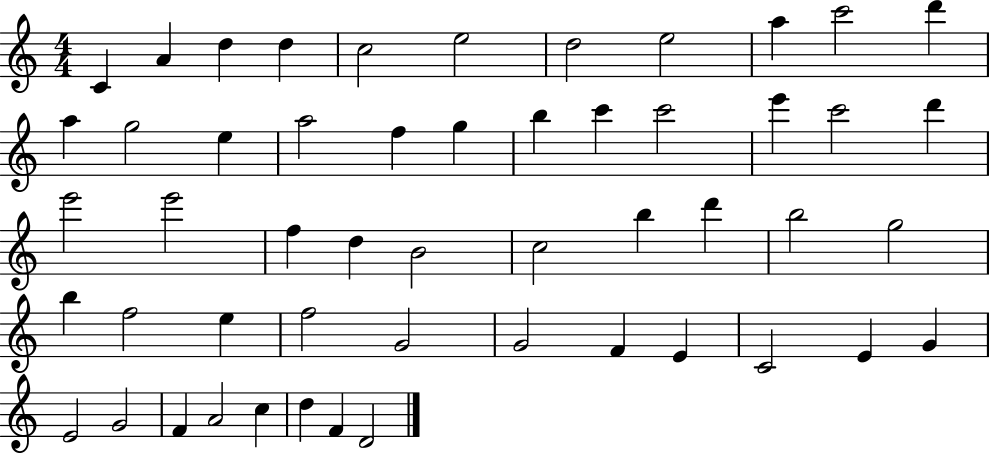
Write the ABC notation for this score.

X:1
T:
M:4/4
L:1/8
K:C
C2 A2 d2 d2 | c4 e4 | d4 e4 | a2 c'4 d'2 |
a2 g4 e2 | a4 f2 g2 | b2 c'2 c'4 | e'2 c'4 d'2 |
e'4 e'4 | f2 d2 B4 | c4 b2 d'2 | b4 g4 |
b2 f4 e2 | f4 G4 | G4 F2 E2 | C4 E2 G2 |
E4 G4 | F2 A4 c2 | d2 F2 D4 |]